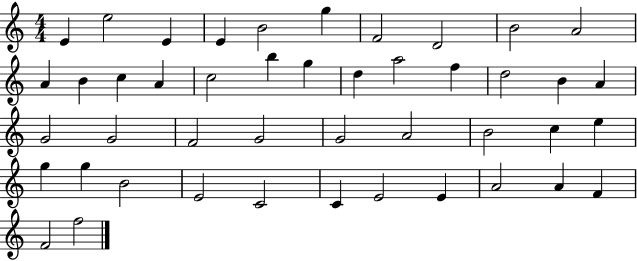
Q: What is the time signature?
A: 4/4